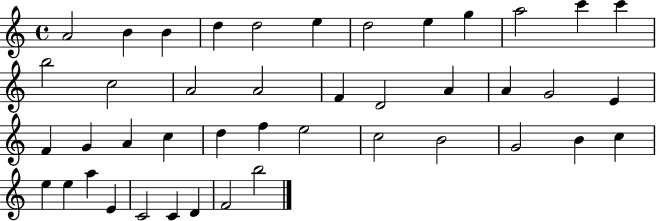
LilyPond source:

{
  \clef treble
  \time 4/4
  \defaultTimeSignature
  \key c \major
  a'2 b'4 b'4 | d''4 d''2 e''4 | d''2 e''4 g''4 | a''2 c'''4 c'''4 | \break b''2 c''2 | a'2 a'2 | f'4 d'2 a'4 | a'4 g'2 e'4 | \break f'4 g'4 a'4 c''4 | d''4 f''4 e''2 | c''2 b'2 | g'2 b'4 c''4 | \break e''4 e''4 a''4 e'4 | c'2 c'4 d'4 | f'2 b''2 | \bar "|."
}